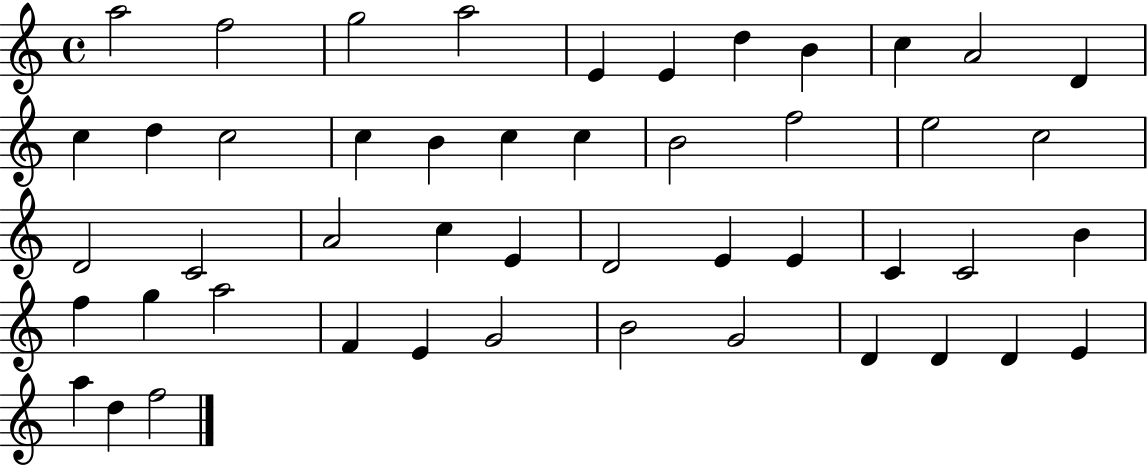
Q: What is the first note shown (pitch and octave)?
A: A5